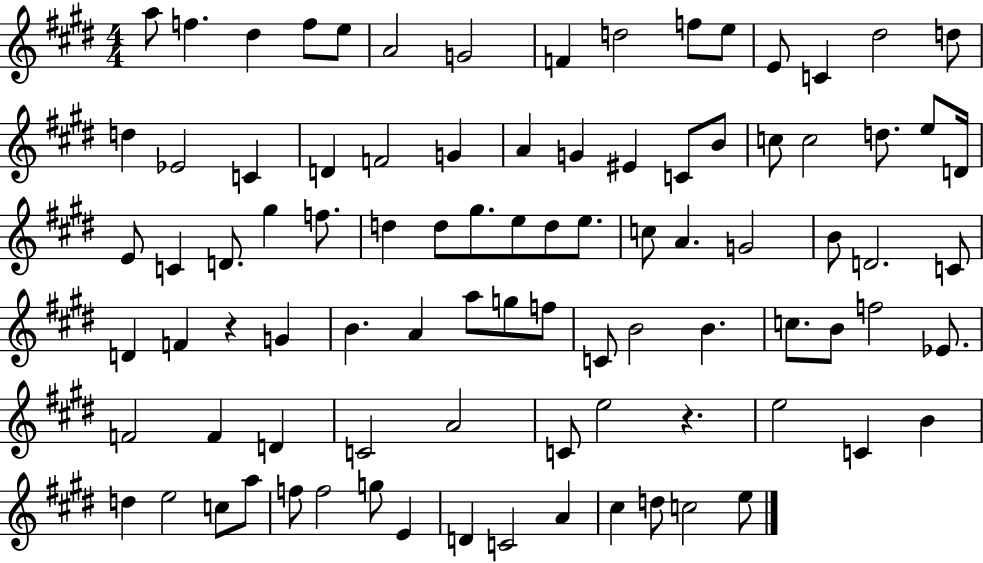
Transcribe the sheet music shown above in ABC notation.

X:1
T:
M:4/4
L:1/8
K:E
a =f3 d2 =f e | A4 =G4 | =F2 =d4 =f e | E =C2 d4 =d |
=d2 _E4 =C2 | =D2 =F4 =G2 | A2 =G2 ^E2 =C B | =c =c4 =d3/2 e =D/2 |
E =C2 =D3/2 g2 =f3/2 | =d2 =d g3/2 e =d e3/2 | =c A3 =G4 | B =D6 =C |
=D2 =F2 z2 =G2 | B3 A2 a =g =f | =C B4 B3 | =c3/2 B =f4 _E3/2 |
=F4 =F2 =D2 | =C4 A4 | =C e4 z3 | e4 =C2 B2 |
=d2 e4 =c a | =f =f4 =g E2 | =D2 =C4 A2 | c2 =d =c4 e |]